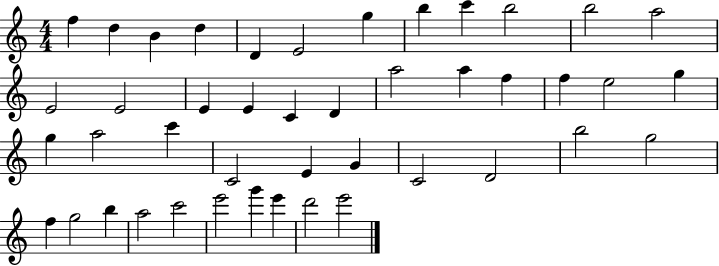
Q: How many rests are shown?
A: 0